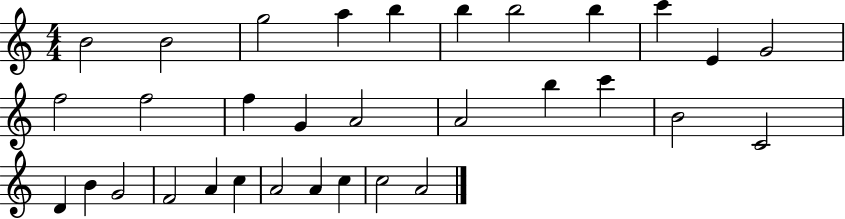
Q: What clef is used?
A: treble